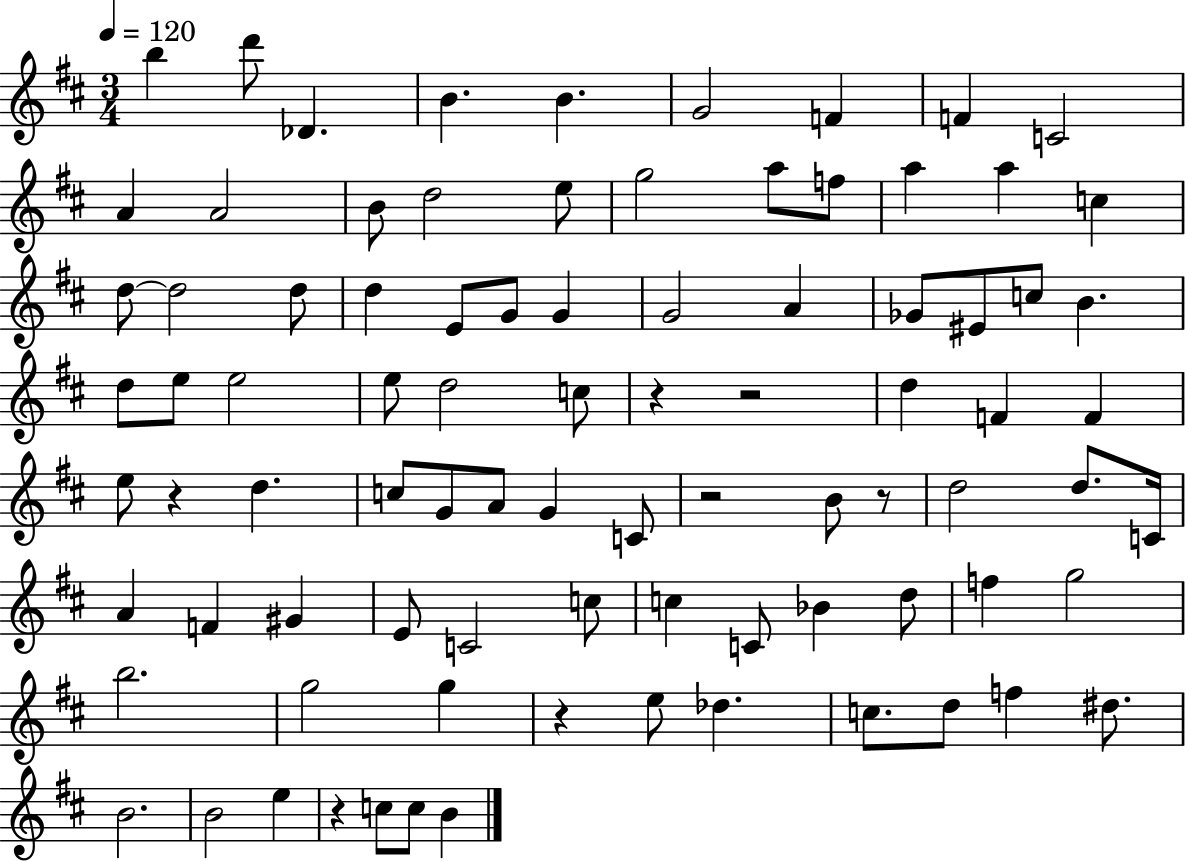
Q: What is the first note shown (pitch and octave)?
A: B5